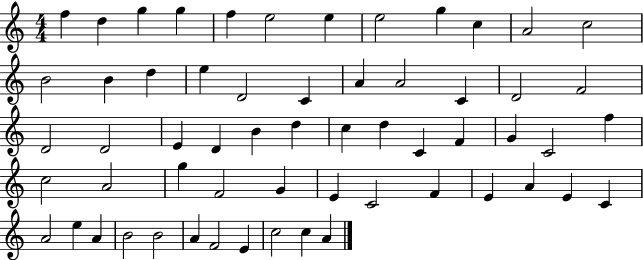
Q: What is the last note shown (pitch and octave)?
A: A4